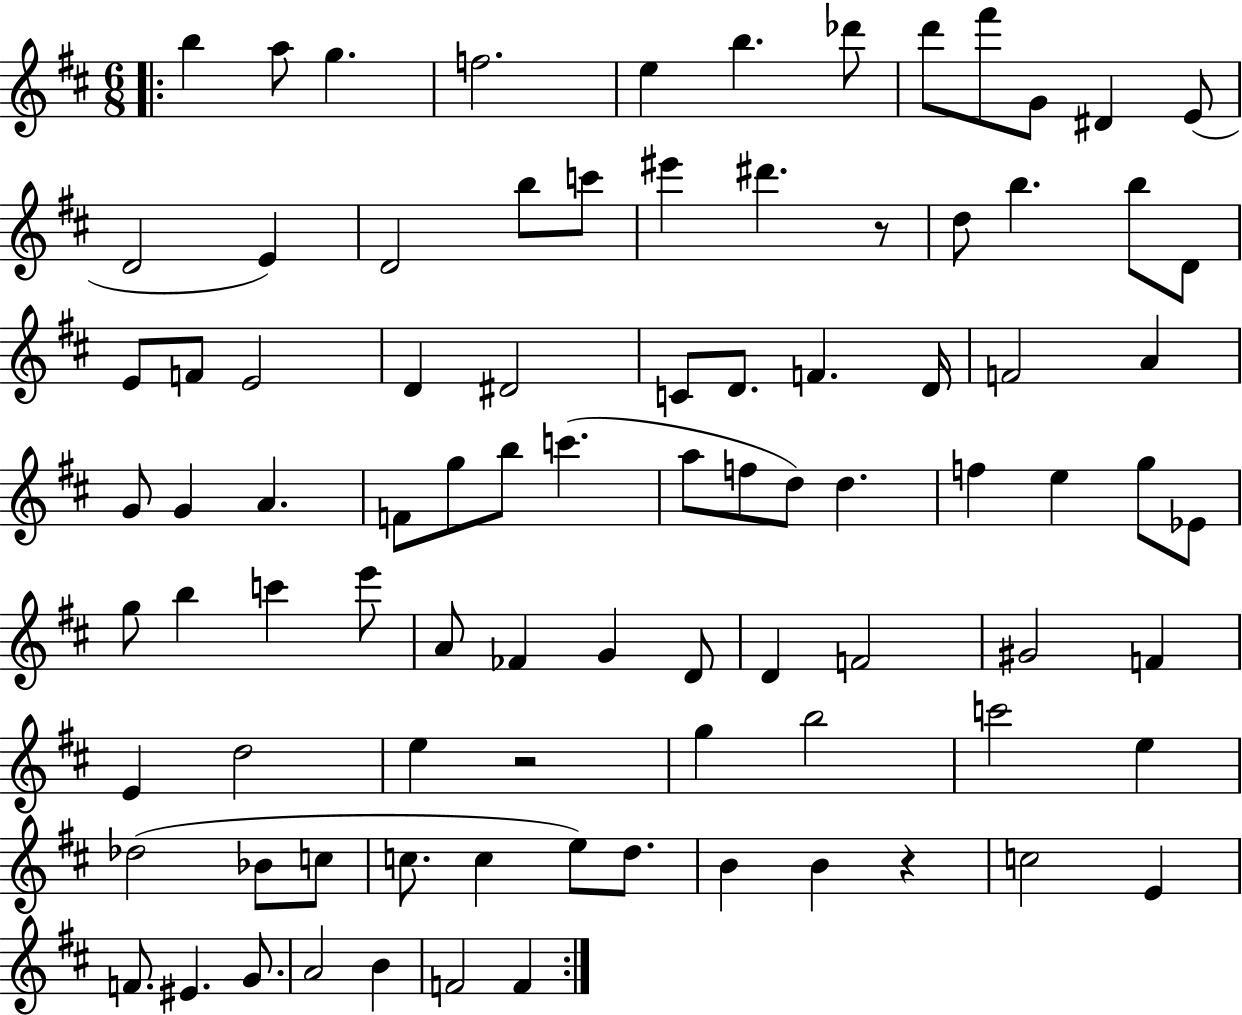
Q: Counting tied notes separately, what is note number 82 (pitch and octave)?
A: G4